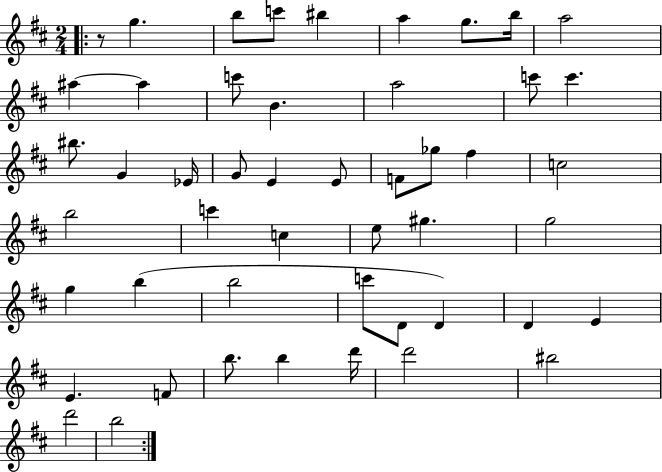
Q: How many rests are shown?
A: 1